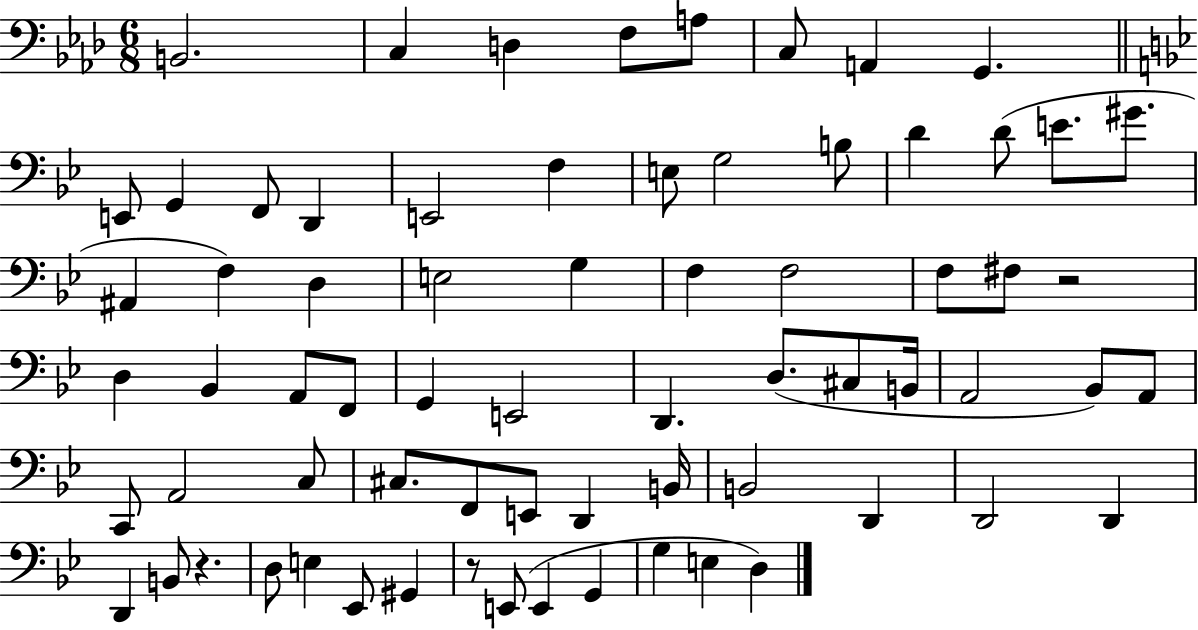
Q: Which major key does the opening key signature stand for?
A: Ab major